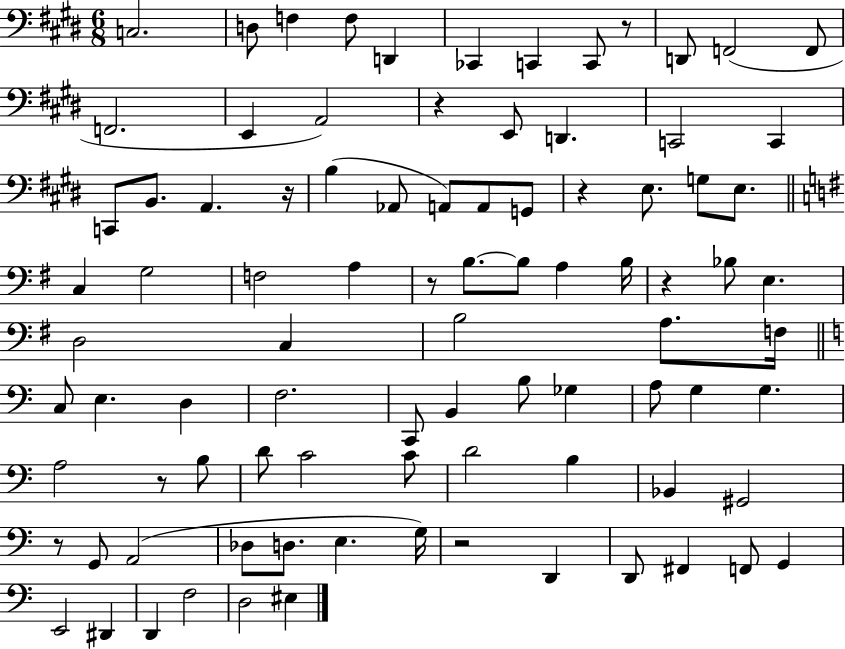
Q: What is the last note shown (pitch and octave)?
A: E#3